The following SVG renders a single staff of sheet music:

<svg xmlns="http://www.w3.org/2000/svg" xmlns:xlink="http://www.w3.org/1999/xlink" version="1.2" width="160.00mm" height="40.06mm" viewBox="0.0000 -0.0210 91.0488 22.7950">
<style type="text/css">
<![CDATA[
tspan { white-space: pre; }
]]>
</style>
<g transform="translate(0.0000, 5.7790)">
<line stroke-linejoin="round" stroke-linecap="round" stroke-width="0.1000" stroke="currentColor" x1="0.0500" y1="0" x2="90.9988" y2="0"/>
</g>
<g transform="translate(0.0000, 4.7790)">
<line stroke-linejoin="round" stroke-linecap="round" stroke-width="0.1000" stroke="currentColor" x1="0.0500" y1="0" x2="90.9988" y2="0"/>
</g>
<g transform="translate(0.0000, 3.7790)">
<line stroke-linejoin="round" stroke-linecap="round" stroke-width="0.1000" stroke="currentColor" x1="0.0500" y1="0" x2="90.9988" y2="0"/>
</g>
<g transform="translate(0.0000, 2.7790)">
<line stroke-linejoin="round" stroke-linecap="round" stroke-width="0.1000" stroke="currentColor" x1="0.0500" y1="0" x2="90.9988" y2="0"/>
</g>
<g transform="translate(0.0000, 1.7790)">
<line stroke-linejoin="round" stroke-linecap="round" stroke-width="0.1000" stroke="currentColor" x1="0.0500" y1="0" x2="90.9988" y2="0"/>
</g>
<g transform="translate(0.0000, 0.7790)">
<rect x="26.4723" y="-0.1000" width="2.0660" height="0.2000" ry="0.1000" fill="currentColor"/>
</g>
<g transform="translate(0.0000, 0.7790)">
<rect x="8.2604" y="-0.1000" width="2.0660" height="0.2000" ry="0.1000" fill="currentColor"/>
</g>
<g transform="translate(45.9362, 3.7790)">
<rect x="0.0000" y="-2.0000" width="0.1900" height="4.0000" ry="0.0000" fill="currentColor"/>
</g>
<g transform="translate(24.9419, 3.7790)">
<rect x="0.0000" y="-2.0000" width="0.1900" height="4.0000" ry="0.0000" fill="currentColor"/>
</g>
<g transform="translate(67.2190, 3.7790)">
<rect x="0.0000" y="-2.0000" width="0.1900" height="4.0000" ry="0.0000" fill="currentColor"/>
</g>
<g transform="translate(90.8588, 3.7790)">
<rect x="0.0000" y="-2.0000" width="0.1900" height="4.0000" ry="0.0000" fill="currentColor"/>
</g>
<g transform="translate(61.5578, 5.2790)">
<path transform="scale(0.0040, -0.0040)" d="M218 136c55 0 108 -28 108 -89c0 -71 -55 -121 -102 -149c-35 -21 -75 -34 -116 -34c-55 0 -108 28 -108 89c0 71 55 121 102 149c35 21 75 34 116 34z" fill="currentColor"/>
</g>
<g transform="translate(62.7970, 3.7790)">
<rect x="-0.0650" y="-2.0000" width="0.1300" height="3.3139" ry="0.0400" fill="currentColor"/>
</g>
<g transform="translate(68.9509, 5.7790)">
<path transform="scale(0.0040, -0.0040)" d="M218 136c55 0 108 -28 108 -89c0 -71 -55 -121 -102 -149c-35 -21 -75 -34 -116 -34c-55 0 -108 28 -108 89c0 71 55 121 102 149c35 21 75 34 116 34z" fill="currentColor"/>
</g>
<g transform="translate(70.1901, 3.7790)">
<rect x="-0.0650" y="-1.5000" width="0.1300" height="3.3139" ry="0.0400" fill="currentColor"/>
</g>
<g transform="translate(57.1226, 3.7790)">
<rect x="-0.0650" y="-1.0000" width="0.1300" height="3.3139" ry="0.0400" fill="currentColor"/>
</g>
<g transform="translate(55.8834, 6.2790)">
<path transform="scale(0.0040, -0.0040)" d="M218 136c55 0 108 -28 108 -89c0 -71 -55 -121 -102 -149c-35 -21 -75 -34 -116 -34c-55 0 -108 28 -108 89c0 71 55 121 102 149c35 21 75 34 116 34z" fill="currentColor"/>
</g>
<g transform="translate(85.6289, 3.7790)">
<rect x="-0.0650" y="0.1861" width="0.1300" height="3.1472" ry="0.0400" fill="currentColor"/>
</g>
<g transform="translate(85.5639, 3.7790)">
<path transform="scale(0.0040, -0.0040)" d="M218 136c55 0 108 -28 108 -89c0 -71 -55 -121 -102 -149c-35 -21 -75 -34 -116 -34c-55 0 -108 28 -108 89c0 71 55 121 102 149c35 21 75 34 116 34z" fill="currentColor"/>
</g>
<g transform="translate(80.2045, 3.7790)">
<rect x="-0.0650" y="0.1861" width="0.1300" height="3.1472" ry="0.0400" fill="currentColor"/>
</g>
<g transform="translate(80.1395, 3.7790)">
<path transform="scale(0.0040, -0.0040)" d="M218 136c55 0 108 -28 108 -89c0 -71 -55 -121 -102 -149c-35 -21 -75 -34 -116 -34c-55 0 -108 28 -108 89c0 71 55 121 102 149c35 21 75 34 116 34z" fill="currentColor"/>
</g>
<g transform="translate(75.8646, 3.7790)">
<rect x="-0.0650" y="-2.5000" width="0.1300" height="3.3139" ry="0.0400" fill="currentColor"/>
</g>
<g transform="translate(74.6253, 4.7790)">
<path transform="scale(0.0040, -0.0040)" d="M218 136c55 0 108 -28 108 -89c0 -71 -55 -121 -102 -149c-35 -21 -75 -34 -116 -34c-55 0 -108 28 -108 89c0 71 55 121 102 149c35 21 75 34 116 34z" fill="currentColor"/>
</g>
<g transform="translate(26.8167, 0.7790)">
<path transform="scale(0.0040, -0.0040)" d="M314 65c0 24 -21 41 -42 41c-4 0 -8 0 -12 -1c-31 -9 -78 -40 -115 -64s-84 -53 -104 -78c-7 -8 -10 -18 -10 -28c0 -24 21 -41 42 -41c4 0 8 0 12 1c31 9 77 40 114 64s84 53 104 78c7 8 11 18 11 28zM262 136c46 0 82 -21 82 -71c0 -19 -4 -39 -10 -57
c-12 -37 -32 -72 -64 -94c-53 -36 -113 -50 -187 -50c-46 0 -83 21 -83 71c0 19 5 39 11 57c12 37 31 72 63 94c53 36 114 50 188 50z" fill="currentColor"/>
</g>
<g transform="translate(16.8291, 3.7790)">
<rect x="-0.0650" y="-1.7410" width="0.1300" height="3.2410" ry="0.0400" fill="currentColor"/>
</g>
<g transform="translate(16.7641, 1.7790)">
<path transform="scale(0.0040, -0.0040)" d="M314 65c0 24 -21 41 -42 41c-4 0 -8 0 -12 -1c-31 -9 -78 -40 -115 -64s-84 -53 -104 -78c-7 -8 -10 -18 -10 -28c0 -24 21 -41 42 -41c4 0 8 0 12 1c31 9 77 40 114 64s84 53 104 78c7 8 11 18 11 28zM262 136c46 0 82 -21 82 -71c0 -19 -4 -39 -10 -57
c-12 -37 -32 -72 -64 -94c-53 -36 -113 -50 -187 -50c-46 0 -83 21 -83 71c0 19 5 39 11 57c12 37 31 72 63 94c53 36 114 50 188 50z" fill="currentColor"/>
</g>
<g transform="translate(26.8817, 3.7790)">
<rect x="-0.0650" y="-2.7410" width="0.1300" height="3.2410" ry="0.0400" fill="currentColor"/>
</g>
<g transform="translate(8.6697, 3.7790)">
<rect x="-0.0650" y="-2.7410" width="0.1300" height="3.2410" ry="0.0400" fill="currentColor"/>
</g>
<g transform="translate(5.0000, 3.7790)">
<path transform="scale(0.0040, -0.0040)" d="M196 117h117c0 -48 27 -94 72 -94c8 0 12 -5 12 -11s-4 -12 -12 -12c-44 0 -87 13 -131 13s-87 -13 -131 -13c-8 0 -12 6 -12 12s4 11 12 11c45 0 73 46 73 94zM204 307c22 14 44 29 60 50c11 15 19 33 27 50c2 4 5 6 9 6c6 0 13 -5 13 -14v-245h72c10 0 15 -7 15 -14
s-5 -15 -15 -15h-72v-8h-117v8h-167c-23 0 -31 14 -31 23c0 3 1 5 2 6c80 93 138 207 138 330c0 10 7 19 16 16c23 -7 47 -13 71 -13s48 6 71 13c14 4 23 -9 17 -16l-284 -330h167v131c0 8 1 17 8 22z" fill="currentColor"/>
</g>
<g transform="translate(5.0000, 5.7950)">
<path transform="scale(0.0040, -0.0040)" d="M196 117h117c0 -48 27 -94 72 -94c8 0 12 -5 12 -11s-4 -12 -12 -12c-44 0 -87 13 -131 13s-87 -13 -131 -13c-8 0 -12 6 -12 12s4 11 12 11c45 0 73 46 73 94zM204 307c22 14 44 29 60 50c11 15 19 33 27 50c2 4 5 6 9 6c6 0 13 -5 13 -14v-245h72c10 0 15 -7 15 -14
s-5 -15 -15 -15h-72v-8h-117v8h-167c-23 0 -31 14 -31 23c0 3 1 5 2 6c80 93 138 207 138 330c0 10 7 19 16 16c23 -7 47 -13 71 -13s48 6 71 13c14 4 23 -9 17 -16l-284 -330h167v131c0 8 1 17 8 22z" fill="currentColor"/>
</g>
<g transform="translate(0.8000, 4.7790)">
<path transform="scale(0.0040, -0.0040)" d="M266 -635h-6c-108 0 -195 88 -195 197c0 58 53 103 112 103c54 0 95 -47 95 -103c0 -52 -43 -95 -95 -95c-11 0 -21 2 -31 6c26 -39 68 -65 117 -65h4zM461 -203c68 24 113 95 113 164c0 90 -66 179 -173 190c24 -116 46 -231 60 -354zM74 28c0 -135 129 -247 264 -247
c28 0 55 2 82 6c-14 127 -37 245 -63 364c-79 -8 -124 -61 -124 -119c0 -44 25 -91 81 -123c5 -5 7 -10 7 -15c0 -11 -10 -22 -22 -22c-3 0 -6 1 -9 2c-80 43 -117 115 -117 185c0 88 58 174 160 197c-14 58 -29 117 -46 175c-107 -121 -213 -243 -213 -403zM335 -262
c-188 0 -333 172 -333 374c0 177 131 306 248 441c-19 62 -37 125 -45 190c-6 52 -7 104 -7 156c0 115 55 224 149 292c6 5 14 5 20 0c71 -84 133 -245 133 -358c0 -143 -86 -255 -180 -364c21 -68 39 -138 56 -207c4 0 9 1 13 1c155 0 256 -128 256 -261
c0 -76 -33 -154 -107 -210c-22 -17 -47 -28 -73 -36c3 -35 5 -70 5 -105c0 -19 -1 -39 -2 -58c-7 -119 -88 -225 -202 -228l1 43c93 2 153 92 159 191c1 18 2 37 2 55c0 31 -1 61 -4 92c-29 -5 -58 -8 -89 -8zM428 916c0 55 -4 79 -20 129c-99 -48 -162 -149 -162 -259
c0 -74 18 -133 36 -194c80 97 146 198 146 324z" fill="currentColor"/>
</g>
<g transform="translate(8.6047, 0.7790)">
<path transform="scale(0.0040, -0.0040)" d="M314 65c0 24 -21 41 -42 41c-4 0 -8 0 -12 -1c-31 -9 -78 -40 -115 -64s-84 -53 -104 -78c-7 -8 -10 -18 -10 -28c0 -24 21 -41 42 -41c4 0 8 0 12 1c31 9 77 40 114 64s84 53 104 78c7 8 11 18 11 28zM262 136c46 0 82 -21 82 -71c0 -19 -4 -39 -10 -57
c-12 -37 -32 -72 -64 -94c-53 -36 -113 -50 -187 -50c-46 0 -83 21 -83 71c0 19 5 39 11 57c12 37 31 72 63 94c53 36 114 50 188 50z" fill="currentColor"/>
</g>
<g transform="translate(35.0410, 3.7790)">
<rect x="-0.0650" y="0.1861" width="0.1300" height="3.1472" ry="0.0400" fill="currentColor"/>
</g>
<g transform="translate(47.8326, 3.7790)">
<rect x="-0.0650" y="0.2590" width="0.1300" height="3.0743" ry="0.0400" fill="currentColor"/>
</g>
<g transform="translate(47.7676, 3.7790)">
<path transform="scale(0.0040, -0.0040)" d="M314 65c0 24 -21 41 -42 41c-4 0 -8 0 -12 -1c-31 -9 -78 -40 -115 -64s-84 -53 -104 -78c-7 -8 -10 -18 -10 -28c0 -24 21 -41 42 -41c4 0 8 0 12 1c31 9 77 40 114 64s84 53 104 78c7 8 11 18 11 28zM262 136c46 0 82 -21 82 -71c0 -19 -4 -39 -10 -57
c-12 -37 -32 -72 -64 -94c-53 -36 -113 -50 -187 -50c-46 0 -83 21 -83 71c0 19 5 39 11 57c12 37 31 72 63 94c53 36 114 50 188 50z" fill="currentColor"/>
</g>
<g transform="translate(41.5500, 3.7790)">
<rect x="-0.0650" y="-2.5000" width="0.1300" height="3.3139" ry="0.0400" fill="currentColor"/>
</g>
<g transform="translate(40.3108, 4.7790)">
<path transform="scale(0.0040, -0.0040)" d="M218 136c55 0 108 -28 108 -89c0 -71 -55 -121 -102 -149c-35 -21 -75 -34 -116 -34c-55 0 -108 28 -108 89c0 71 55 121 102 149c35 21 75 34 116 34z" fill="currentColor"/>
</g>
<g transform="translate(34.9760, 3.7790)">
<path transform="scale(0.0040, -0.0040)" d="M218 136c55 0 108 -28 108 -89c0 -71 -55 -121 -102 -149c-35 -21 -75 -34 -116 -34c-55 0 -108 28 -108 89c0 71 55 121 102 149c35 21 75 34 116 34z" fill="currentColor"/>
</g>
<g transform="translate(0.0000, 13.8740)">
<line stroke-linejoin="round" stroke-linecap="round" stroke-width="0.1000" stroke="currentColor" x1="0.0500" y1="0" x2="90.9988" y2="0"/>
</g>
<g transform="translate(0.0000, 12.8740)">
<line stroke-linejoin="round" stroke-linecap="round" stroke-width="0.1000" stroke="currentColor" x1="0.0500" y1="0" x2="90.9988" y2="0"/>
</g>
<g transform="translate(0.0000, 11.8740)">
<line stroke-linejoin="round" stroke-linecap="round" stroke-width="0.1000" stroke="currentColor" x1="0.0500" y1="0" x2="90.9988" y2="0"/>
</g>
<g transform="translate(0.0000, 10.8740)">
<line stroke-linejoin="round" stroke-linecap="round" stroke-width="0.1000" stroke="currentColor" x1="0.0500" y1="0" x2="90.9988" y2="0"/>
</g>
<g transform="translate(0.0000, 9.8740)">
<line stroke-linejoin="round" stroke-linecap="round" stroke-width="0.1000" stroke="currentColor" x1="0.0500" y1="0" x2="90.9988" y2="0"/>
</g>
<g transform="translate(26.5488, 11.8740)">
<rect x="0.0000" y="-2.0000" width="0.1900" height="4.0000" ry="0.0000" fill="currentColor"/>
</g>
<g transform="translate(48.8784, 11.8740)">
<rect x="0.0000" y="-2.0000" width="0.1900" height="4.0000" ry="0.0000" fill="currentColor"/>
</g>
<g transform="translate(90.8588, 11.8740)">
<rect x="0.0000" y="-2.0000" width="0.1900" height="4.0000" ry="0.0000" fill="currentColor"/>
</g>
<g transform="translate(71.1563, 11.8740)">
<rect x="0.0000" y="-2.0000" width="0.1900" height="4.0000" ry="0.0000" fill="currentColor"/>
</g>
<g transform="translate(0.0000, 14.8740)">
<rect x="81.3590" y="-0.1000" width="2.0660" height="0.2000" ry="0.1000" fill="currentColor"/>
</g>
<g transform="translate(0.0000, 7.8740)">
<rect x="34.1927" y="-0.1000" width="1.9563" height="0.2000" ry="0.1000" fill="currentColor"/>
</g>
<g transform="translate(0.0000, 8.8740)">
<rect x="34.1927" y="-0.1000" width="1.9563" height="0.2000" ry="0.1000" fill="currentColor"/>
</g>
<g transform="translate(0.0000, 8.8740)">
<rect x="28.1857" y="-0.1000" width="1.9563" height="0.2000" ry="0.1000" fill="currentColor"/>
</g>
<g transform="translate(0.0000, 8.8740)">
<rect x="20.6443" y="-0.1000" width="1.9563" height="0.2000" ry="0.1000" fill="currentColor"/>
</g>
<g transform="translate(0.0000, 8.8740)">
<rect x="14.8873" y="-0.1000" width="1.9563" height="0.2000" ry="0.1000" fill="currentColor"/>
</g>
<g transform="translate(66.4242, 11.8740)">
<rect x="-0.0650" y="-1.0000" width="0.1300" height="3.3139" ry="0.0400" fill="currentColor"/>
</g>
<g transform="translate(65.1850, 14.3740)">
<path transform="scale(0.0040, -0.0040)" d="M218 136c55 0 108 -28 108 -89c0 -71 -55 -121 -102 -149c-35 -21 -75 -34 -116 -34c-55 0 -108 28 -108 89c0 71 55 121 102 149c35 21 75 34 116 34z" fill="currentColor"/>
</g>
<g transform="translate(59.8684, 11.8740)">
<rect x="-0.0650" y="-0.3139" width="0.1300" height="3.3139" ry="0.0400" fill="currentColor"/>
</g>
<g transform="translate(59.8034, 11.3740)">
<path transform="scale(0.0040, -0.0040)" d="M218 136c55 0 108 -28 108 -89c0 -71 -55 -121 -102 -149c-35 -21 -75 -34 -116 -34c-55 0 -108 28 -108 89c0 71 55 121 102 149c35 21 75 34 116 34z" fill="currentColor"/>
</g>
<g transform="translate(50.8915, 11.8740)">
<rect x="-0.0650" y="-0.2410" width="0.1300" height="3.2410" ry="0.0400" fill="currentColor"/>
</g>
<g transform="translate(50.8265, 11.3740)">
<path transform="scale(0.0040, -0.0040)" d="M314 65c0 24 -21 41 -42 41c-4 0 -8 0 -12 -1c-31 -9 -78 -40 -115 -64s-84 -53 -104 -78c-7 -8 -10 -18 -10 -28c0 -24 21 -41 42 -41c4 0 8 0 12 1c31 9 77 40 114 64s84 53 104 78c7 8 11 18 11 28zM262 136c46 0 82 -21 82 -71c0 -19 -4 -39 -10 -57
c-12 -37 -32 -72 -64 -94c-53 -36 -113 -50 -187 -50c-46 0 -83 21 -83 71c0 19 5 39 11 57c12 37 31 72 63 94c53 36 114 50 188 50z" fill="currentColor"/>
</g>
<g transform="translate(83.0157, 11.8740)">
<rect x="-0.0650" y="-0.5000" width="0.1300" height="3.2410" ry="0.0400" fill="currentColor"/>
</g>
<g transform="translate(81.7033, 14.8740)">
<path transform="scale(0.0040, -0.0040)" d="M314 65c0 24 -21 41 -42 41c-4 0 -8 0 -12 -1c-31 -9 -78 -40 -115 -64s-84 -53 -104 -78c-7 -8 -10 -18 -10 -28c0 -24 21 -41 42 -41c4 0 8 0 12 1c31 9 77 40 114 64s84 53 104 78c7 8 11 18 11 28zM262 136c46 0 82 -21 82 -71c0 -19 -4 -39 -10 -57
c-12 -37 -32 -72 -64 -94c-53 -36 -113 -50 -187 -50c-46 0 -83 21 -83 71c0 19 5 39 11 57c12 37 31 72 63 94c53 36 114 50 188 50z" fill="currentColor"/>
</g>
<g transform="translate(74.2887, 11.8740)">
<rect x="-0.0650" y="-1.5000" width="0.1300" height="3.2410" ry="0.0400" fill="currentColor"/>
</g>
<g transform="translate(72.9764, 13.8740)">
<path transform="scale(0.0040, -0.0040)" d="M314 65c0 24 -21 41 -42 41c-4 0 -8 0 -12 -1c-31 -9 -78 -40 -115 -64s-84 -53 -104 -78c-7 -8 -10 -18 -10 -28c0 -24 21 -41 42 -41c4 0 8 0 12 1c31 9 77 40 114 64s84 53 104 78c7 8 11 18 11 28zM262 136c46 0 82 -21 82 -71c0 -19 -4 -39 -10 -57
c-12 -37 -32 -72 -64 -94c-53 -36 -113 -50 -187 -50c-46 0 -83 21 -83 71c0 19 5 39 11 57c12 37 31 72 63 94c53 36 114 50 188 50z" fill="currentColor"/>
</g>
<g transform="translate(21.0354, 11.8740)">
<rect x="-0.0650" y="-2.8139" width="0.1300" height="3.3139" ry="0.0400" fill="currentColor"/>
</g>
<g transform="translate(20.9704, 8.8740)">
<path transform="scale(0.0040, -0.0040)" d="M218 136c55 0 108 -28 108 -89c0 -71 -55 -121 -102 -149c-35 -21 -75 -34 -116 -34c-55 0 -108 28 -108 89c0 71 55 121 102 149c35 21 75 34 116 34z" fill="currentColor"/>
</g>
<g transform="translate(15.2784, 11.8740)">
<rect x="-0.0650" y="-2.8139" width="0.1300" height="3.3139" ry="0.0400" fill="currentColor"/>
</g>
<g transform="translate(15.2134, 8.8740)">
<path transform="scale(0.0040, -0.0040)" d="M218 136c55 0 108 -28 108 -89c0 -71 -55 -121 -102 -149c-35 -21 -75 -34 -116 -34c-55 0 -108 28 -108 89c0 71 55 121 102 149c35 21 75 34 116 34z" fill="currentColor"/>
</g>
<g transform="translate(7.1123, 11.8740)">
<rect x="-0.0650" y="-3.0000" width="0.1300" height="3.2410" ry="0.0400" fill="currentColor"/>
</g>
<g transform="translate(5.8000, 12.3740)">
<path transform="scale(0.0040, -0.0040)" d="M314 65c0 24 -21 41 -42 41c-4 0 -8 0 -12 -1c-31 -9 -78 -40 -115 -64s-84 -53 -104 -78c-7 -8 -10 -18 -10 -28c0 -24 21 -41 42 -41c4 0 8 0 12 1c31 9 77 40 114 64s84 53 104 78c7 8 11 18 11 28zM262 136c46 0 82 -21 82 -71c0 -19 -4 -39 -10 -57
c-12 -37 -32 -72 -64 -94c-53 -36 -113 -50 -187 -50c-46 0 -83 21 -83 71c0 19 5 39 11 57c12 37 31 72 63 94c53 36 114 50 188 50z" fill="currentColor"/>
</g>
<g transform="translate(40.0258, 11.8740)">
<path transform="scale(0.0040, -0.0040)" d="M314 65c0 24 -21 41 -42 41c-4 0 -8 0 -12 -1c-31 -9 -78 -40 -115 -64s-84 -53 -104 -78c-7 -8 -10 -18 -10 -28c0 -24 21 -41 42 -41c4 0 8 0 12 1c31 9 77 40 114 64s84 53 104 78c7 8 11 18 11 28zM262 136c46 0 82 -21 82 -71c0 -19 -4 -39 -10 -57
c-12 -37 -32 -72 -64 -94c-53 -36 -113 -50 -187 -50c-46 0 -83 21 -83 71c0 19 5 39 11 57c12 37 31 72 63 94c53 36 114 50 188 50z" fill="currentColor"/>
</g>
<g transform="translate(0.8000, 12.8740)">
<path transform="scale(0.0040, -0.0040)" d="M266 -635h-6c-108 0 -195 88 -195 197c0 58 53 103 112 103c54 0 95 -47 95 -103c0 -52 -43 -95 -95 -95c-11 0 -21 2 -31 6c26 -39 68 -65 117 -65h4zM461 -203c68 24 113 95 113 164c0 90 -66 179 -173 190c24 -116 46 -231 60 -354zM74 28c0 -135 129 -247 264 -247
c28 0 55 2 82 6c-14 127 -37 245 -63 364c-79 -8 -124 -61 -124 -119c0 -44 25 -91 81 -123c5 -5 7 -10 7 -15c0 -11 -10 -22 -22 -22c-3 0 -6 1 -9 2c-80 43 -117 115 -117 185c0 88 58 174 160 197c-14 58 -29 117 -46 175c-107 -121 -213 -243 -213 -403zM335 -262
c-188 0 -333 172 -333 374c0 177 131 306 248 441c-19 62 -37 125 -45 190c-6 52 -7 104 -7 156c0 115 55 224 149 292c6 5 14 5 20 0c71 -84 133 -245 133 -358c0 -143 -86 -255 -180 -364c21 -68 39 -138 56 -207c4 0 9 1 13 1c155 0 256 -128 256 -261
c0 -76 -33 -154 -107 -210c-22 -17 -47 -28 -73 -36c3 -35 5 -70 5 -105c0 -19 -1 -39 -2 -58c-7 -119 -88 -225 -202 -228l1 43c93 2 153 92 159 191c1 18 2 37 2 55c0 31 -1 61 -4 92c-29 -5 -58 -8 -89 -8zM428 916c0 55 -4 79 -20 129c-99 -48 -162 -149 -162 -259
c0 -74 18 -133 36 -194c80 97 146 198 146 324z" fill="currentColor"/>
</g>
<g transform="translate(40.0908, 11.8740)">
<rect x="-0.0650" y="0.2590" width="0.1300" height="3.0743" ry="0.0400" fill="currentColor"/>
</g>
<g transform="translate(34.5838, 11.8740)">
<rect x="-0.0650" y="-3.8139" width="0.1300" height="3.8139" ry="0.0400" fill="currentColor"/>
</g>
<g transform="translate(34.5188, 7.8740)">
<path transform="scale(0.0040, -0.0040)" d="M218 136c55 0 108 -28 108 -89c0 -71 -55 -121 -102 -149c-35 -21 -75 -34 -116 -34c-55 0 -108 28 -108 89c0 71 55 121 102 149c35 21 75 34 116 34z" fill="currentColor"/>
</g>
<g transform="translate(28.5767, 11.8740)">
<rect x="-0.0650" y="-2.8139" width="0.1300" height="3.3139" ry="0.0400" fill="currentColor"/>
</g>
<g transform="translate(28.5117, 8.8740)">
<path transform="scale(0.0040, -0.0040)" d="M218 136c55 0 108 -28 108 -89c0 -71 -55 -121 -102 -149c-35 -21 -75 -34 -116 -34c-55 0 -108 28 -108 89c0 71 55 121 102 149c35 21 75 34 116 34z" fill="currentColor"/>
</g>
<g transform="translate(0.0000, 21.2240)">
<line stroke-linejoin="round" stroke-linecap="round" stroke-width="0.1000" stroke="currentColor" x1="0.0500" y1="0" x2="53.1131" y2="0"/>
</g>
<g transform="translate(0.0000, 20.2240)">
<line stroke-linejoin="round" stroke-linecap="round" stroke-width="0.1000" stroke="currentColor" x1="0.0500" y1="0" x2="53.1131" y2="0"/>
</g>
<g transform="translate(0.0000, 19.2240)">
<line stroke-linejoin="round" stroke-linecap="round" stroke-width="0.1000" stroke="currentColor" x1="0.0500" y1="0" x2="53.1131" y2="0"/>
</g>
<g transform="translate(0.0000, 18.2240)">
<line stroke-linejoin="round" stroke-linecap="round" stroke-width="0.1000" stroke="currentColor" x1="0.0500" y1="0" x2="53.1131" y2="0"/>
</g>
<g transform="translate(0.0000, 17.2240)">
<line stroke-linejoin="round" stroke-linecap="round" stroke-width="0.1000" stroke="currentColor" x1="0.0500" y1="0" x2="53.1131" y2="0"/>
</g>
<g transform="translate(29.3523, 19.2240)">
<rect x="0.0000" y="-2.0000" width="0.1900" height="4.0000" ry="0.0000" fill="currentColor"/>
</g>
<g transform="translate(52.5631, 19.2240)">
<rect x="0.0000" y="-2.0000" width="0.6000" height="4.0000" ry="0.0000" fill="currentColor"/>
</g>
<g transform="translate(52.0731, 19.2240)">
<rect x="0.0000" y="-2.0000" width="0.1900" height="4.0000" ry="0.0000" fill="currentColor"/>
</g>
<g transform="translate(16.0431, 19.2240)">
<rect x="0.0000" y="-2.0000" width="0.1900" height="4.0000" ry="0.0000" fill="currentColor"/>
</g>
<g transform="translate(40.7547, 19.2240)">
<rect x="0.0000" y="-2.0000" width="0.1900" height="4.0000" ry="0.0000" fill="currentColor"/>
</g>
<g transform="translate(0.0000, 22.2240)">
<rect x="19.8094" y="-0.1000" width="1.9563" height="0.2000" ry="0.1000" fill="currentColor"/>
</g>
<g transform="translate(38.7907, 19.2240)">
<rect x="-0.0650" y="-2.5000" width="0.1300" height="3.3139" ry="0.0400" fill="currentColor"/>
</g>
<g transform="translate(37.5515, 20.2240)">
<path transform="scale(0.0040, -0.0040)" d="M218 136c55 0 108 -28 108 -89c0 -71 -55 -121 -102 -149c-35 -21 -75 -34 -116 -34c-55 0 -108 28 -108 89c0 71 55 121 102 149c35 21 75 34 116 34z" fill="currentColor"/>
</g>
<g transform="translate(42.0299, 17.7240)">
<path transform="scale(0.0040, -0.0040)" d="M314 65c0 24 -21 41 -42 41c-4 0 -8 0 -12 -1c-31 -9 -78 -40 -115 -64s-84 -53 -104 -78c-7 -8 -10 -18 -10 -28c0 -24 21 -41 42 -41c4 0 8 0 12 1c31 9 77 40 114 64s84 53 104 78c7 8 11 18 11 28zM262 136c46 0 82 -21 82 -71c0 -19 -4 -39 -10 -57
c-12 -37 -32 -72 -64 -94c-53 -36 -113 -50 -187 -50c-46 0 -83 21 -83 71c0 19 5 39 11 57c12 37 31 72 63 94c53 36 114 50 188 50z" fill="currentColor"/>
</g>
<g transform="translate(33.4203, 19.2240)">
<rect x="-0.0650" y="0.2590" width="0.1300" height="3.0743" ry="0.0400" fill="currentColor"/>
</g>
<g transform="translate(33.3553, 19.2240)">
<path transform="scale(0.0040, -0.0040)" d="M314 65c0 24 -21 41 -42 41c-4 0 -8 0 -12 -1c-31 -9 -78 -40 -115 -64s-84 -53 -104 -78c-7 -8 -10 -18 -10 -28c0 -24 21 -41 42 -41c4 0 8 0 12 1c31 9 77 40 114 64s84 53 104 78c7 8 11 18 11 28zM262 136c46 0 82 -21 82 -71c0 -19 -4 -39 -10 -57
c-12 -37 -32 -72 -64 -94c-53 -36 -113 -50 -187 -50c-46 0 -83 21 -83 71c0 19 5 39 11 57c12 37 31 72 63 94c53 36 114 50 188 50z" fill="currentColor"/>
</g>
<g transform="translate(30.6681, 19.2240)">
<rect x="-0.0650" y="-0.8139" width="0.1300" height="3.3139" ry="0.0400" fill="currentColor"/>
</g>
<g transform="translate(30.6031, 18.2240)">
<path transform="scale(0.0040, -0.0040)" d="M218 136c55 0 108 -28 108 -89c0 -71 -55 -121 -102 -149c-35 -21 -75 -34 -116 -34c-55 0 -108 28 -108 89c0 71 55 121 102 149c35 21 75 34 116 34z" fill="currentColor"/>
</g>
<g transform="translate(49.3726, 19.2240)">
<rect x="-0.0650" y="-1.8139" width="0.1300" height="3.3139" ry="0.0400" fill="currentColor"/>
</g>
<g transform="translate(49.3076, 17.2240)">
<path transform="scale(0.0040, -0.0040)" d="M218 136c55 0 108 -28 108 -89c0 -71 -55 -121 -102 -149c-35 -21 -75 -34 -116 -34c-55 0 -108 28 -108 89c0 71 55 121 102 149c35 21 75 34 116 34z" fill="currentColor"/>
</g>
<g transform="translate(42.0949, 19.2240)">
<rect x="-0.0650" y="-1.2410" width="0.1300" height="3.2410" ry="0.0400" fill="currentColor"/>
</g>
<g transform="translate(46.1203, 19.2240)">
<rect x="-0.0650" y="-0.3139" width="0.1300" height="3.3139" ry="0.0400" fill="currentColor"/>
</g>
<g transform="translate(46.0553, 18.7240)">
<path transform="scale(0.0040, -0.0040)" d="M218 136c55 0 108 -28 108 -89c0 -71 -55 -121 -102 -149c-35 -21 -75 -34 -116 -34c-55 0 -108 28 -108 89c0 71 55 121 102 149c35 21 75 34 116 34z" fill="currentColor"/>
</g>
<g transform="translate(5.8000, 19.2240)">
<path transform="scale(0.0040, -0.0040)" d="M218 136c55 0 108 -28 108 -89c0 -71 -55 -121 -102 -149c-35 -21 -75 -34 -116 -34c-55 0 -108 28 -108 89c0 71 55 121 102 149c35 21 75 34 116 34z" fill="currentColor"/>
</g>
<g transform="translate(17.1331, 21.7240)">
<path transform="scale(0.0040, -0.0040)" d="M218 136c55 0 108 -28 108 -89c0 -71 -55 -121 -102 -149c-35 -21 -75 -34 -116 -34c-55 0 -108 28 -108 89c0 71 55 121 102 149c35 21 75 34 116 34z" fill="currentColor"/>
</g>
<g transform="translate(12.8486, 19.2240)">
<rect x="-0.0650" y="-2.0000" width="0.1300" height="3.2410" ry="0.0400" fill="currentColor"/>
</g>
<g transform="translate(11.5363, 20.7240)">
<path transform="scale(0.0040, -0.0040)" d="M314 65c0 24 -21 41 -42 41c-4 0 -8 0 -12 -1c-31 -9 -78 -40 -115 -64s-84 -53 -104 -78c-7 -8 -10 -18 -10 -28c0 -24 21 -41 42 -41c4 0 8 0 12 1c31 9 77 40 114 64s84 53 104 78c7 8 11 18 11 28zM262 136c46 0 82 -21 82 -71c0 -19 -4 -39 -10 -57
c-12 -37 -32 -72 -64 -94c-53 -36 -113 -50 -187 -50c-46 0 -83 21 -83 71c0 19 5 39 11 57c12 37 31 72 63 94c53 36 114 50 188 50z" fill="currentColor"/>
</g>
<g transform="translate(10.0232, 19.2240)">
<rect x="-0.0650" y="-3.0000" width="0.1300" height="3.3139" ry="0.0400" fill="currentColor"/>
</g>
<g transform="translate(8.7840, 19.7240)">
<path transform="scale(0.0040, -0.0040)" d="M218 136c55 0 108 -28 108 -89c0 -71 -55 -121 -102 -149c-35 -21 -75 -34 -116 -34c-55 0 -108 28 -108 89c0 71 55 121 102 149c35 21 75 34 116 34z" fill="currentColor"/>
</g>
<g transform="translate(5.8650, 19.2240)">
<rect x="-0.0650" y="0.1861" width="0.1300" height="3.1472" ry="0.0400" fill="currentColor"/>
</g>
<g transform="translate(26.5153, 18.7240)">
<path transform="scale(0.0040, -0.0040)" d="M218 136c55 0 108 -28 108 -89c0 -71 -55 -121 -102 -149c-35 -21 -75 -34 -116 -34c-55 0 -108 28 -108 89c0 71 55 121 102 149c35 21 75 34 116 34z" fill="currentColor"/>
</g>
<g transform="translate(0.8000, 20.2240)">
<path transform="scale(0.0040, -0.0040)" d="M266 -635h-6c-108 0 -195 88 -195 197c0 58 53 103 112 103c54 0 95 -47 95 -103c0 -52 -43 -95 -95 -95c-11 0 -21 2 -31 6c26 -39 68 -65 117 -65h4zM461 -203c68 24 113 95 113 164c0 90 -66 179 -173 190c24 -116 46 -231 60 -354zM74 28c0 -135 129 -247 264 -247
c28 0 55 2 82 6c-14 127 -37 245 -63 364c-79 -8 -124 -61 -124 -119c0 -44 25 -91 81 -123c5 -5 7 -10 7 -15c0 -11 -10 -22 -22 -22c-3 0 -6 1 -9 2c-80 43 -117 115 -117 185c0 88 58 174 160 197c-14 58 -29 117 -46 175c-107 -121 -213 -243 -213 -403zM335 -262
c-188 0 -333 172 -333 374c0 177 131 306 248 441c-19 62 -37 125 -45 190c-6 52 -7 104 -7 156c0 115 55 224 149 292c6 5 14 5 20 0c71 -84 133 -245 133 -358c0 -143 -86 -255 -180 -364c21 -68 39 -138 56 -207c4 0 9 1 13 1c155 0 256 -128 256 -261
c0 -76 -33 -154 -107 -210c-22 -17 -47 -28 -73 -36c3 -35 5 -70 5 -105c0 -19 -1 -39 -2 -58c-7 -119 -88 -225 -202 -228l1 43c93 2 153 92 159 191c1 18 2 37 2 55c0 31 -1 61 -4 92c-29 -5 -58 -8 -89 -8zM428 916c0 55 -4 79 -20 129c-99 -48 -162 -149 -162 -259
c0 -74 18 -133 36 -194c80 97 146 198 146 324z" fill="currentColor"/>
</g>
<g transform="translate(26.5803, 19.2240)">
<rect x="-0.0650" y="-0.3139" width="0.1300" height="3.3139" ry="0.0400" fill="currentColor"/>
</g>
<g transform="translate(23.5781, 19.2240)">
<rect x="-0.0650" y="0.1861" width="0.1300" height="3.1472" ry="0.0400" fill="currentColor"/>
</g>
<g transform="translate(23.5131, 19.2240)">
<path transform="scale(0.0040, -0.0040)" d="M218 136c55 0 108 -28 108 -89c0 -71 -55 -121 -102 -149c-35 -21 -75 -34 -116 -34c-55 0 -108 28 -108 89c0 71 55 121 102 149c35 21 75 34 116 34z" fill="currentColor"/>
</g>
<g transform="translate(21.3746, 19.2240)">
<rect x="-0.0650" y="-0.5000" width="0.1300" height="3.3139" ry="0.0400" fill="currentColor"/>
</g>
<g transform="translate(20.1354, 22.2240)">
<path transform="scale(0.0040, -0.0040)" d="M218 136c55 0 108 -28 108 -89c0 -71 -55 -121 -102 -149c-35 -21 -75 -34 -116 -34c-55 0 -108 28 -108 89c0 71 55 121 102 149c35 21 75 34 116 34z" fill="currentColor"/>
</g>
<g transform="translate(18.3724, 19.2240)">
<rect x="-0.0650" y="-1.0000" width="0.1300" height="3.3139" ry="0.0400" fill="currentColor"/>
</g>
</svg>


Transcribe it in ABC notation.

X:1
T:
M:4/4
L:1/8
K:C
a4 f4 | a4 B2 G2 | B4 D2 F2 | E2 G2 B2 B2 |
A4 a2 a2 | a2 c'2 B4 | c4 c2 D2 | E4 C4 |
B2 A2 F4 | D2 C2 B2 c2 | d2 B4 G2 | e4 c2 f2 |]